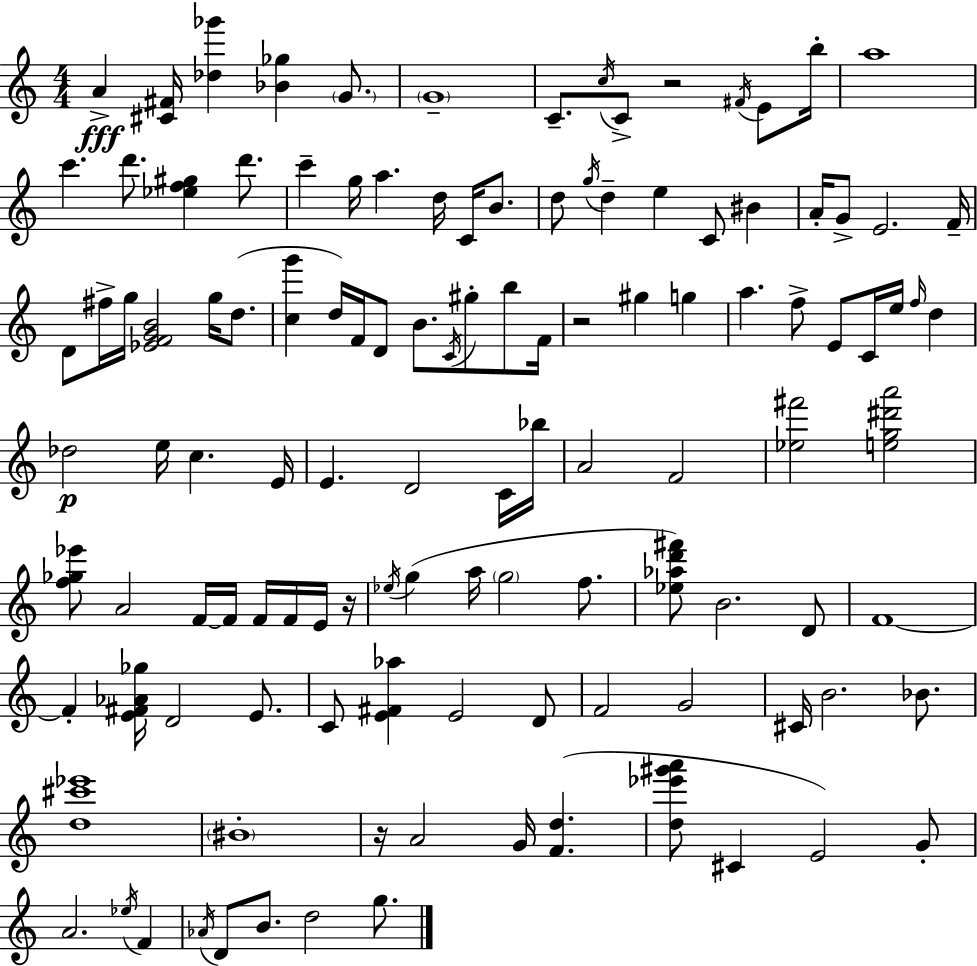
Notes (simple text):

A4/q [C#4,F#4]/s [Db5,Gb6]/q [Bb4,Gb5]/q G4/e. G4/w C4/e. {C5/s} C4/e R/h {F#4/s} E4/e B5/s A5/w C6/q. D6/e. [Eb5,F5,G#5]/q D6/e. C6/q G5/s A5/q. D5/s C4/s B4/e. D5/e {G5/s} D5/q E5/q C4/e B#4/q A4/s G4/e E4/h. F4/s D4/e F#5/s G5/s [Eb4,F4,G4,B4]/h G5/s D5/e. [C5,G6]/q D5/s F4/s D4/e B4/e. {C4/s} G#5/e B5/e F4/s R/h G#5/q G5/q A5/q. F5/e E4/e C4/s E5/s {F5/s} D5/q Db5/h E5/s C5/q. E4/s E4/q. D4/h C4/s Bb5/s A4/h F4/h [Eb5,F#6]/h [E5,G5,D#6,A6]/h [F5,Gb5,Eb6]/e A4/h F4/s F4/s F4/s F4/s E4/s R/s {Eb5/s} G5/q A5/s G5/h F5/e. [Eb5,Ab5,D6,F#6]/e B4/h. D4/e F4/w F4/q [E4,F#4,Ab4,Gb5]/s D4/h E4/e. C4/e [E4,F#4,Ab5]/q E4/h D4/e F4/h G4/h C#4/s B4/h. Bb4/e. [D5,C#6,Eb6]/w B#4/w R/s A4/h G4/s [F4,D5]/q. [D5,Eb6,G#6,A6]/e C#4/q E4/h G4/e A4/h. {Eb5/s} F4/q {Ab4/s} D4/e B4/e. D5/h G5/e.